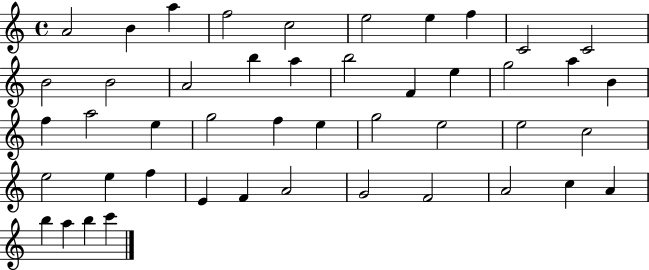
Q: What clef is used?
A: treble